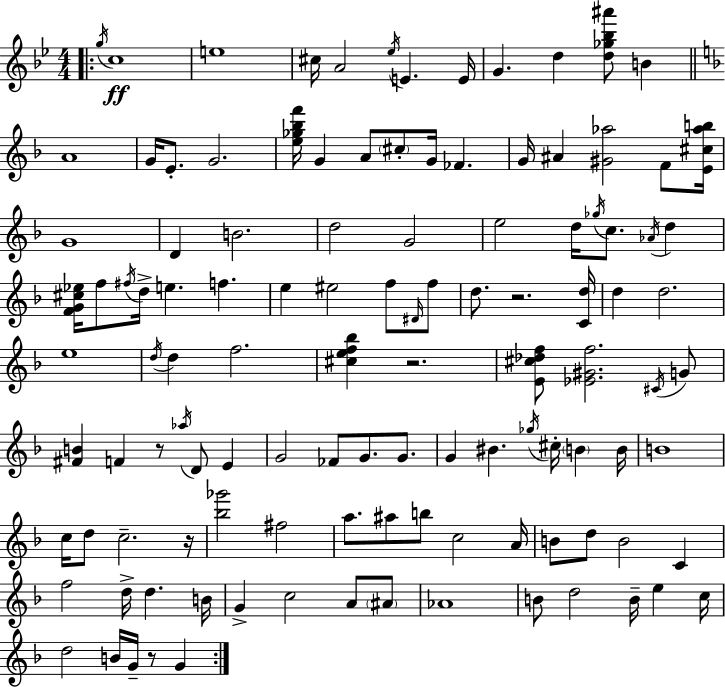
{G5/s} C5/w E5/w C#5/s A4/h {Eb5/s} E4/q. E4/s G4/q. D5/q [D5,Gb5,Bb5,A#6]/e B4/q A4/w G4/s E4/e. G4/h. [E5,Gb5,Bb5,F6]/s G4/q A4/e C#5/e G4/s Fb4/q. G4/s A#4/q [G#4,Ab5]/h F4/e [E4,C#5,Ab5,B5]/s G4/w D4/q B4/h. D5/h G4/h E5/h D5/s {Gb5/s} C5/e. {Ab4/s} D5/q [F4,G4,C#5,Eb5]/s F5/e {F#5/s} D5/s E5/q. F5/q. E5/q E#5/h F5/e {D#4/s} F5/e D5/e. R/h. [C4,D5]/s D5/q D5/h. E5/w {D5/s} D5/q F5/h. [C#5,E5,F5,Bb5]/q R/h. [E4,C#5,Db5,F5]/e [Eb4,G#4,F5]/h. {C#4/s} G4/e [F#4,B4]/q F4/q R/e {Ab5/s} D4/e E4/q G4/h Fb4/e G4/e. G4/e. G4/q B#4/q. {Gb5/s} C#5/s B4/q B4/s B4/w C5/s D5/e C5/h. R/s [Bb5,Gb6]/h F#5/h A5/e. A#5/e B5/e C5/h A4/s B4/e D5/e B4/h C4/q F5/h D5/s D5/q. B4/s G4/q C5/h A4/e A#4/e Ab4/w B4/e D5/h B4/s E5/q C5/s D5/h B4/s G4/s R/e G4/q